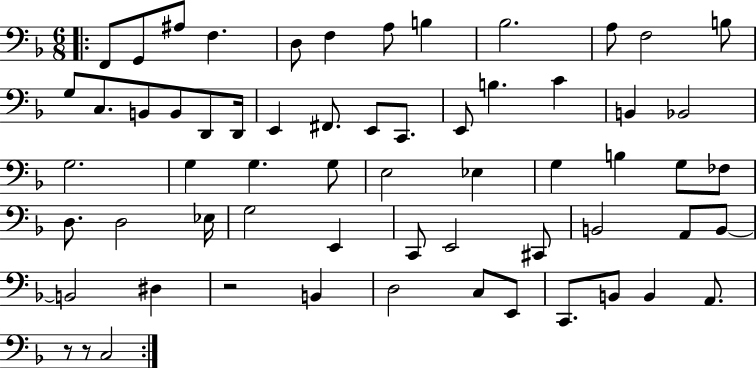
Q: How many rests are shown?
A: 3